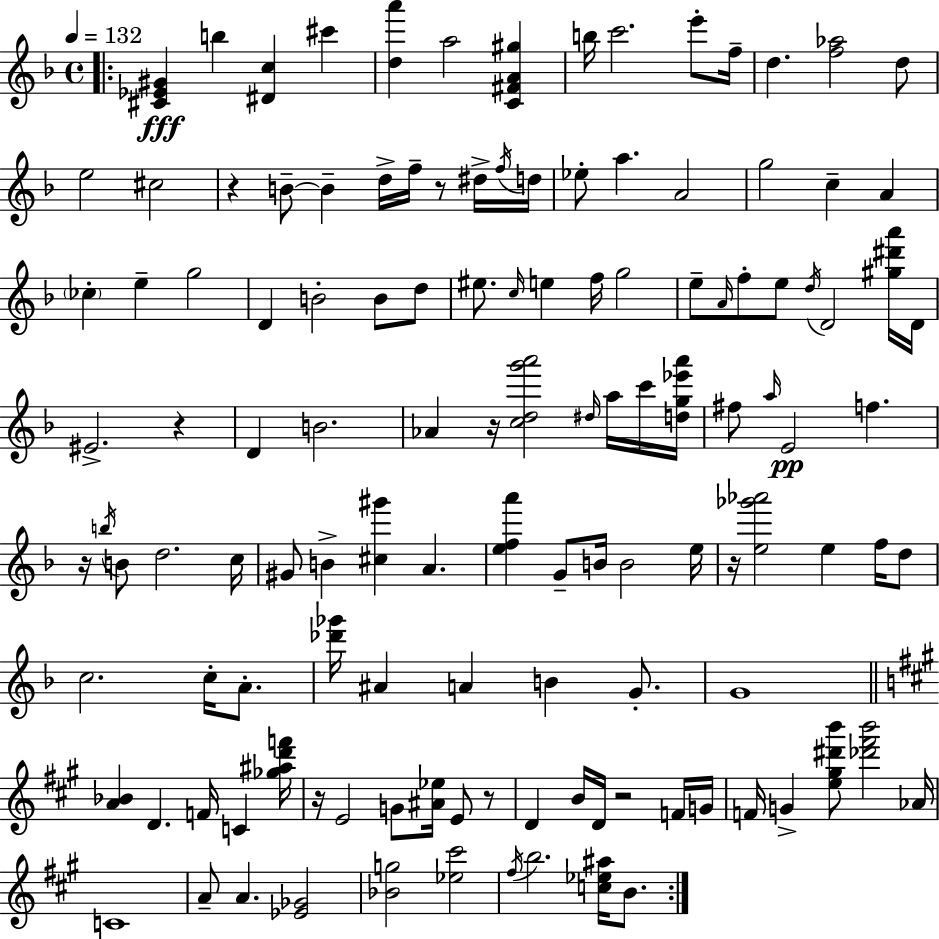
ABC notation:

X:1
T:
M:C
L:1/8
Q:1/4=132
K:F
|: !fff![^C_E^G]2 =b2 [^D=c]2 ^c'2 | [da']2 a4 [C^FA^g]2 | =b/2 c'6 .e' !tenuto!f/2 | d3 [f_a]4 d |
e4 ^c4 | z2 !tenuto!=B- !tenuto!=B2 !accent!d/2 !tenuto!f/2 z !accent!^d/2 {/f/2} =d/2 | ._e a3 A4 | g4 !tenuto!c2 A2 |
._c2 !tenuto!e2 g4 | D2 .=B4 =B d | ^e3/2 {c/2} =e2 f/2 g4 | !tenuto!e {A/2} .f e {/d/2} D4 [^g^d'a']/2 =D/2 |
!accent!^E6 z2 | D2 =B6 | _A2 z/2 [cdg'=a']4 {^d/2} =a/2 c'/2 [=dg_e'=a']/2 | ^f {a/2} !pp!E4 =f3 |
z/2 {/=b/2} =B d6 c/2 | ^G !accent!=B2 [^c^g']2 A3 | [efa']2 !tenuto!G =B/2 =B4 e/2 | z/2 [e_g'_a']4 e2 f/2 d |
c6 .c/2 .A3/2 | [_d'_g']/2 ^A2 =A2 =B2 .=G3/2 | G8 ||
K:A
[A_B]2 D3 =F/2 =C2 [_g^ad'=f']/2 | z/2 E4 =G [^A_e]/2 =E z | D2 B/2 D/2 z4 =F/2 =G/2 | =F/2 !accent!=G2 [e^g^d'b'] [_d'^f'b']4 _A/2 |
=C8 | !tenuto!A A3 [_E_G]4 | [_B=g]4 [_ec']4 | {/f/2} b6 [=c_e^a]/2 B3/2 :|